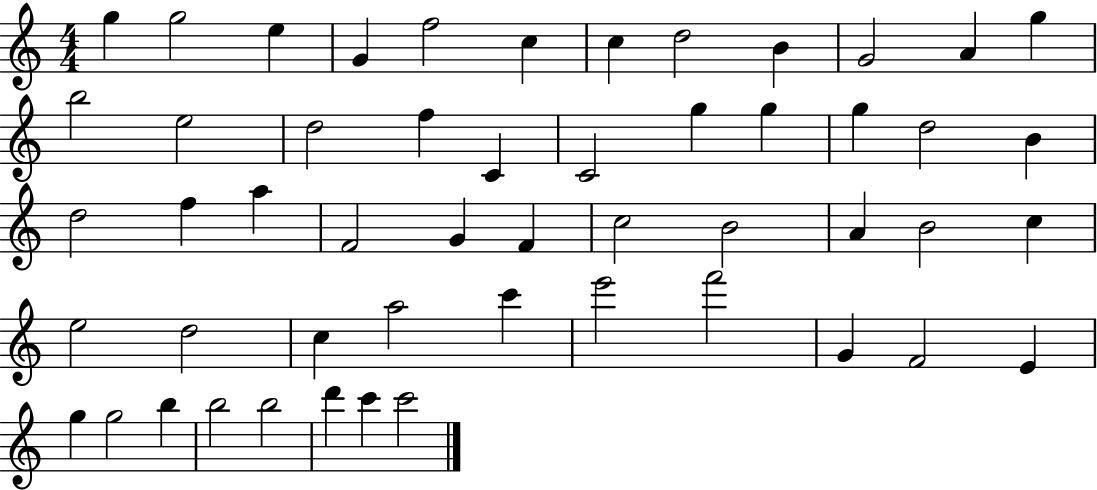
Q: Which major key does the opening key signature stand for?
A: C major